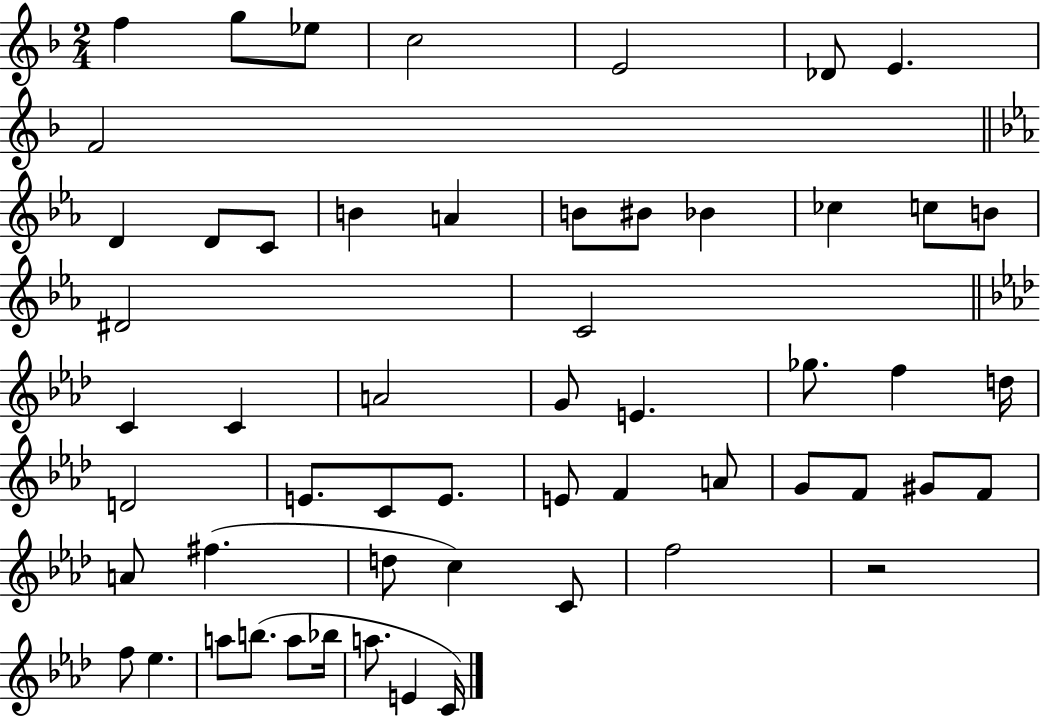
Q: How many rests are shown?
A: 1